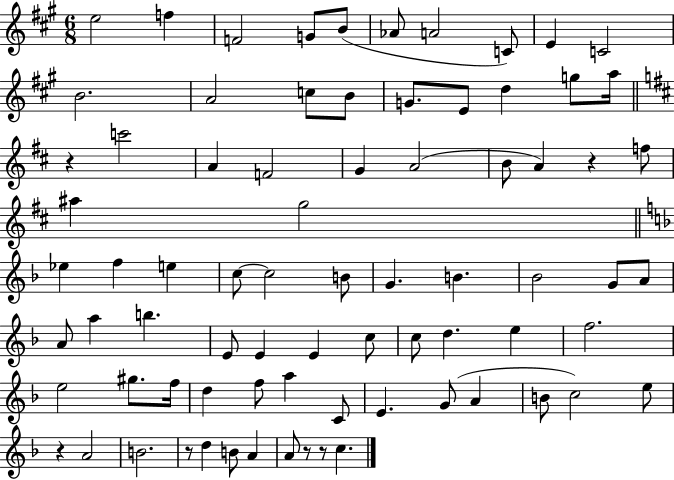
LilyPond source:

{
  \clef treble
  \numericTimeSignature
  \time 6/8
  \key a \major
  e''2 f''4 | f'2 g'8 b'8( | aes'8 a'2 c'8) | e'4 c'2 | \break b'2. | a'2 c''8 b'8 | g'8. e'8 d''4 g''8 a''16 | \bar "||" \break \key b \minor r4 c'''2 | a'4 f'2 | g'4 a'2( | b'8 a'4) r4 f''8 | \break ais''4 g''2 | \bar "||" \break \key f \major ees''4 f''4 e''4 | c''8~ c''2 b'8 | g'4. b'4. | bes'2 g'8 a'8 | \break a'8 a''4 b''4. | e'8 e'4 e'4 c''8 | c''8 d''4. e''4 | f''2. | \break e''2 gis''8. f''16 | d''4 f''8 a''4 c'8 | e'4. g'8( a'4 | b'8 c''2) e''8 | \break r4 a'2 | b'2. | r8 d''4 b'8 a'4 | a'8 r8 r8 c''4. | \break \bar "|."
}